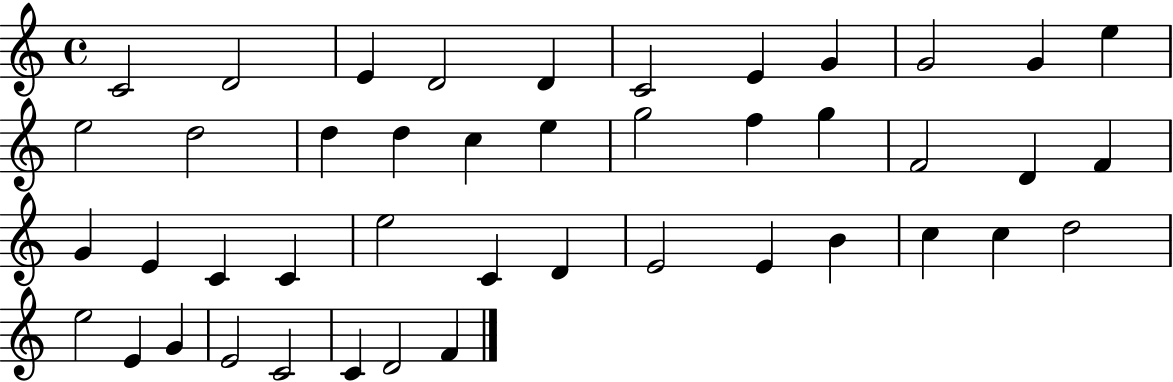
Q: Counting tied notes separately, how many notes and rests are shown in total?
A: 44